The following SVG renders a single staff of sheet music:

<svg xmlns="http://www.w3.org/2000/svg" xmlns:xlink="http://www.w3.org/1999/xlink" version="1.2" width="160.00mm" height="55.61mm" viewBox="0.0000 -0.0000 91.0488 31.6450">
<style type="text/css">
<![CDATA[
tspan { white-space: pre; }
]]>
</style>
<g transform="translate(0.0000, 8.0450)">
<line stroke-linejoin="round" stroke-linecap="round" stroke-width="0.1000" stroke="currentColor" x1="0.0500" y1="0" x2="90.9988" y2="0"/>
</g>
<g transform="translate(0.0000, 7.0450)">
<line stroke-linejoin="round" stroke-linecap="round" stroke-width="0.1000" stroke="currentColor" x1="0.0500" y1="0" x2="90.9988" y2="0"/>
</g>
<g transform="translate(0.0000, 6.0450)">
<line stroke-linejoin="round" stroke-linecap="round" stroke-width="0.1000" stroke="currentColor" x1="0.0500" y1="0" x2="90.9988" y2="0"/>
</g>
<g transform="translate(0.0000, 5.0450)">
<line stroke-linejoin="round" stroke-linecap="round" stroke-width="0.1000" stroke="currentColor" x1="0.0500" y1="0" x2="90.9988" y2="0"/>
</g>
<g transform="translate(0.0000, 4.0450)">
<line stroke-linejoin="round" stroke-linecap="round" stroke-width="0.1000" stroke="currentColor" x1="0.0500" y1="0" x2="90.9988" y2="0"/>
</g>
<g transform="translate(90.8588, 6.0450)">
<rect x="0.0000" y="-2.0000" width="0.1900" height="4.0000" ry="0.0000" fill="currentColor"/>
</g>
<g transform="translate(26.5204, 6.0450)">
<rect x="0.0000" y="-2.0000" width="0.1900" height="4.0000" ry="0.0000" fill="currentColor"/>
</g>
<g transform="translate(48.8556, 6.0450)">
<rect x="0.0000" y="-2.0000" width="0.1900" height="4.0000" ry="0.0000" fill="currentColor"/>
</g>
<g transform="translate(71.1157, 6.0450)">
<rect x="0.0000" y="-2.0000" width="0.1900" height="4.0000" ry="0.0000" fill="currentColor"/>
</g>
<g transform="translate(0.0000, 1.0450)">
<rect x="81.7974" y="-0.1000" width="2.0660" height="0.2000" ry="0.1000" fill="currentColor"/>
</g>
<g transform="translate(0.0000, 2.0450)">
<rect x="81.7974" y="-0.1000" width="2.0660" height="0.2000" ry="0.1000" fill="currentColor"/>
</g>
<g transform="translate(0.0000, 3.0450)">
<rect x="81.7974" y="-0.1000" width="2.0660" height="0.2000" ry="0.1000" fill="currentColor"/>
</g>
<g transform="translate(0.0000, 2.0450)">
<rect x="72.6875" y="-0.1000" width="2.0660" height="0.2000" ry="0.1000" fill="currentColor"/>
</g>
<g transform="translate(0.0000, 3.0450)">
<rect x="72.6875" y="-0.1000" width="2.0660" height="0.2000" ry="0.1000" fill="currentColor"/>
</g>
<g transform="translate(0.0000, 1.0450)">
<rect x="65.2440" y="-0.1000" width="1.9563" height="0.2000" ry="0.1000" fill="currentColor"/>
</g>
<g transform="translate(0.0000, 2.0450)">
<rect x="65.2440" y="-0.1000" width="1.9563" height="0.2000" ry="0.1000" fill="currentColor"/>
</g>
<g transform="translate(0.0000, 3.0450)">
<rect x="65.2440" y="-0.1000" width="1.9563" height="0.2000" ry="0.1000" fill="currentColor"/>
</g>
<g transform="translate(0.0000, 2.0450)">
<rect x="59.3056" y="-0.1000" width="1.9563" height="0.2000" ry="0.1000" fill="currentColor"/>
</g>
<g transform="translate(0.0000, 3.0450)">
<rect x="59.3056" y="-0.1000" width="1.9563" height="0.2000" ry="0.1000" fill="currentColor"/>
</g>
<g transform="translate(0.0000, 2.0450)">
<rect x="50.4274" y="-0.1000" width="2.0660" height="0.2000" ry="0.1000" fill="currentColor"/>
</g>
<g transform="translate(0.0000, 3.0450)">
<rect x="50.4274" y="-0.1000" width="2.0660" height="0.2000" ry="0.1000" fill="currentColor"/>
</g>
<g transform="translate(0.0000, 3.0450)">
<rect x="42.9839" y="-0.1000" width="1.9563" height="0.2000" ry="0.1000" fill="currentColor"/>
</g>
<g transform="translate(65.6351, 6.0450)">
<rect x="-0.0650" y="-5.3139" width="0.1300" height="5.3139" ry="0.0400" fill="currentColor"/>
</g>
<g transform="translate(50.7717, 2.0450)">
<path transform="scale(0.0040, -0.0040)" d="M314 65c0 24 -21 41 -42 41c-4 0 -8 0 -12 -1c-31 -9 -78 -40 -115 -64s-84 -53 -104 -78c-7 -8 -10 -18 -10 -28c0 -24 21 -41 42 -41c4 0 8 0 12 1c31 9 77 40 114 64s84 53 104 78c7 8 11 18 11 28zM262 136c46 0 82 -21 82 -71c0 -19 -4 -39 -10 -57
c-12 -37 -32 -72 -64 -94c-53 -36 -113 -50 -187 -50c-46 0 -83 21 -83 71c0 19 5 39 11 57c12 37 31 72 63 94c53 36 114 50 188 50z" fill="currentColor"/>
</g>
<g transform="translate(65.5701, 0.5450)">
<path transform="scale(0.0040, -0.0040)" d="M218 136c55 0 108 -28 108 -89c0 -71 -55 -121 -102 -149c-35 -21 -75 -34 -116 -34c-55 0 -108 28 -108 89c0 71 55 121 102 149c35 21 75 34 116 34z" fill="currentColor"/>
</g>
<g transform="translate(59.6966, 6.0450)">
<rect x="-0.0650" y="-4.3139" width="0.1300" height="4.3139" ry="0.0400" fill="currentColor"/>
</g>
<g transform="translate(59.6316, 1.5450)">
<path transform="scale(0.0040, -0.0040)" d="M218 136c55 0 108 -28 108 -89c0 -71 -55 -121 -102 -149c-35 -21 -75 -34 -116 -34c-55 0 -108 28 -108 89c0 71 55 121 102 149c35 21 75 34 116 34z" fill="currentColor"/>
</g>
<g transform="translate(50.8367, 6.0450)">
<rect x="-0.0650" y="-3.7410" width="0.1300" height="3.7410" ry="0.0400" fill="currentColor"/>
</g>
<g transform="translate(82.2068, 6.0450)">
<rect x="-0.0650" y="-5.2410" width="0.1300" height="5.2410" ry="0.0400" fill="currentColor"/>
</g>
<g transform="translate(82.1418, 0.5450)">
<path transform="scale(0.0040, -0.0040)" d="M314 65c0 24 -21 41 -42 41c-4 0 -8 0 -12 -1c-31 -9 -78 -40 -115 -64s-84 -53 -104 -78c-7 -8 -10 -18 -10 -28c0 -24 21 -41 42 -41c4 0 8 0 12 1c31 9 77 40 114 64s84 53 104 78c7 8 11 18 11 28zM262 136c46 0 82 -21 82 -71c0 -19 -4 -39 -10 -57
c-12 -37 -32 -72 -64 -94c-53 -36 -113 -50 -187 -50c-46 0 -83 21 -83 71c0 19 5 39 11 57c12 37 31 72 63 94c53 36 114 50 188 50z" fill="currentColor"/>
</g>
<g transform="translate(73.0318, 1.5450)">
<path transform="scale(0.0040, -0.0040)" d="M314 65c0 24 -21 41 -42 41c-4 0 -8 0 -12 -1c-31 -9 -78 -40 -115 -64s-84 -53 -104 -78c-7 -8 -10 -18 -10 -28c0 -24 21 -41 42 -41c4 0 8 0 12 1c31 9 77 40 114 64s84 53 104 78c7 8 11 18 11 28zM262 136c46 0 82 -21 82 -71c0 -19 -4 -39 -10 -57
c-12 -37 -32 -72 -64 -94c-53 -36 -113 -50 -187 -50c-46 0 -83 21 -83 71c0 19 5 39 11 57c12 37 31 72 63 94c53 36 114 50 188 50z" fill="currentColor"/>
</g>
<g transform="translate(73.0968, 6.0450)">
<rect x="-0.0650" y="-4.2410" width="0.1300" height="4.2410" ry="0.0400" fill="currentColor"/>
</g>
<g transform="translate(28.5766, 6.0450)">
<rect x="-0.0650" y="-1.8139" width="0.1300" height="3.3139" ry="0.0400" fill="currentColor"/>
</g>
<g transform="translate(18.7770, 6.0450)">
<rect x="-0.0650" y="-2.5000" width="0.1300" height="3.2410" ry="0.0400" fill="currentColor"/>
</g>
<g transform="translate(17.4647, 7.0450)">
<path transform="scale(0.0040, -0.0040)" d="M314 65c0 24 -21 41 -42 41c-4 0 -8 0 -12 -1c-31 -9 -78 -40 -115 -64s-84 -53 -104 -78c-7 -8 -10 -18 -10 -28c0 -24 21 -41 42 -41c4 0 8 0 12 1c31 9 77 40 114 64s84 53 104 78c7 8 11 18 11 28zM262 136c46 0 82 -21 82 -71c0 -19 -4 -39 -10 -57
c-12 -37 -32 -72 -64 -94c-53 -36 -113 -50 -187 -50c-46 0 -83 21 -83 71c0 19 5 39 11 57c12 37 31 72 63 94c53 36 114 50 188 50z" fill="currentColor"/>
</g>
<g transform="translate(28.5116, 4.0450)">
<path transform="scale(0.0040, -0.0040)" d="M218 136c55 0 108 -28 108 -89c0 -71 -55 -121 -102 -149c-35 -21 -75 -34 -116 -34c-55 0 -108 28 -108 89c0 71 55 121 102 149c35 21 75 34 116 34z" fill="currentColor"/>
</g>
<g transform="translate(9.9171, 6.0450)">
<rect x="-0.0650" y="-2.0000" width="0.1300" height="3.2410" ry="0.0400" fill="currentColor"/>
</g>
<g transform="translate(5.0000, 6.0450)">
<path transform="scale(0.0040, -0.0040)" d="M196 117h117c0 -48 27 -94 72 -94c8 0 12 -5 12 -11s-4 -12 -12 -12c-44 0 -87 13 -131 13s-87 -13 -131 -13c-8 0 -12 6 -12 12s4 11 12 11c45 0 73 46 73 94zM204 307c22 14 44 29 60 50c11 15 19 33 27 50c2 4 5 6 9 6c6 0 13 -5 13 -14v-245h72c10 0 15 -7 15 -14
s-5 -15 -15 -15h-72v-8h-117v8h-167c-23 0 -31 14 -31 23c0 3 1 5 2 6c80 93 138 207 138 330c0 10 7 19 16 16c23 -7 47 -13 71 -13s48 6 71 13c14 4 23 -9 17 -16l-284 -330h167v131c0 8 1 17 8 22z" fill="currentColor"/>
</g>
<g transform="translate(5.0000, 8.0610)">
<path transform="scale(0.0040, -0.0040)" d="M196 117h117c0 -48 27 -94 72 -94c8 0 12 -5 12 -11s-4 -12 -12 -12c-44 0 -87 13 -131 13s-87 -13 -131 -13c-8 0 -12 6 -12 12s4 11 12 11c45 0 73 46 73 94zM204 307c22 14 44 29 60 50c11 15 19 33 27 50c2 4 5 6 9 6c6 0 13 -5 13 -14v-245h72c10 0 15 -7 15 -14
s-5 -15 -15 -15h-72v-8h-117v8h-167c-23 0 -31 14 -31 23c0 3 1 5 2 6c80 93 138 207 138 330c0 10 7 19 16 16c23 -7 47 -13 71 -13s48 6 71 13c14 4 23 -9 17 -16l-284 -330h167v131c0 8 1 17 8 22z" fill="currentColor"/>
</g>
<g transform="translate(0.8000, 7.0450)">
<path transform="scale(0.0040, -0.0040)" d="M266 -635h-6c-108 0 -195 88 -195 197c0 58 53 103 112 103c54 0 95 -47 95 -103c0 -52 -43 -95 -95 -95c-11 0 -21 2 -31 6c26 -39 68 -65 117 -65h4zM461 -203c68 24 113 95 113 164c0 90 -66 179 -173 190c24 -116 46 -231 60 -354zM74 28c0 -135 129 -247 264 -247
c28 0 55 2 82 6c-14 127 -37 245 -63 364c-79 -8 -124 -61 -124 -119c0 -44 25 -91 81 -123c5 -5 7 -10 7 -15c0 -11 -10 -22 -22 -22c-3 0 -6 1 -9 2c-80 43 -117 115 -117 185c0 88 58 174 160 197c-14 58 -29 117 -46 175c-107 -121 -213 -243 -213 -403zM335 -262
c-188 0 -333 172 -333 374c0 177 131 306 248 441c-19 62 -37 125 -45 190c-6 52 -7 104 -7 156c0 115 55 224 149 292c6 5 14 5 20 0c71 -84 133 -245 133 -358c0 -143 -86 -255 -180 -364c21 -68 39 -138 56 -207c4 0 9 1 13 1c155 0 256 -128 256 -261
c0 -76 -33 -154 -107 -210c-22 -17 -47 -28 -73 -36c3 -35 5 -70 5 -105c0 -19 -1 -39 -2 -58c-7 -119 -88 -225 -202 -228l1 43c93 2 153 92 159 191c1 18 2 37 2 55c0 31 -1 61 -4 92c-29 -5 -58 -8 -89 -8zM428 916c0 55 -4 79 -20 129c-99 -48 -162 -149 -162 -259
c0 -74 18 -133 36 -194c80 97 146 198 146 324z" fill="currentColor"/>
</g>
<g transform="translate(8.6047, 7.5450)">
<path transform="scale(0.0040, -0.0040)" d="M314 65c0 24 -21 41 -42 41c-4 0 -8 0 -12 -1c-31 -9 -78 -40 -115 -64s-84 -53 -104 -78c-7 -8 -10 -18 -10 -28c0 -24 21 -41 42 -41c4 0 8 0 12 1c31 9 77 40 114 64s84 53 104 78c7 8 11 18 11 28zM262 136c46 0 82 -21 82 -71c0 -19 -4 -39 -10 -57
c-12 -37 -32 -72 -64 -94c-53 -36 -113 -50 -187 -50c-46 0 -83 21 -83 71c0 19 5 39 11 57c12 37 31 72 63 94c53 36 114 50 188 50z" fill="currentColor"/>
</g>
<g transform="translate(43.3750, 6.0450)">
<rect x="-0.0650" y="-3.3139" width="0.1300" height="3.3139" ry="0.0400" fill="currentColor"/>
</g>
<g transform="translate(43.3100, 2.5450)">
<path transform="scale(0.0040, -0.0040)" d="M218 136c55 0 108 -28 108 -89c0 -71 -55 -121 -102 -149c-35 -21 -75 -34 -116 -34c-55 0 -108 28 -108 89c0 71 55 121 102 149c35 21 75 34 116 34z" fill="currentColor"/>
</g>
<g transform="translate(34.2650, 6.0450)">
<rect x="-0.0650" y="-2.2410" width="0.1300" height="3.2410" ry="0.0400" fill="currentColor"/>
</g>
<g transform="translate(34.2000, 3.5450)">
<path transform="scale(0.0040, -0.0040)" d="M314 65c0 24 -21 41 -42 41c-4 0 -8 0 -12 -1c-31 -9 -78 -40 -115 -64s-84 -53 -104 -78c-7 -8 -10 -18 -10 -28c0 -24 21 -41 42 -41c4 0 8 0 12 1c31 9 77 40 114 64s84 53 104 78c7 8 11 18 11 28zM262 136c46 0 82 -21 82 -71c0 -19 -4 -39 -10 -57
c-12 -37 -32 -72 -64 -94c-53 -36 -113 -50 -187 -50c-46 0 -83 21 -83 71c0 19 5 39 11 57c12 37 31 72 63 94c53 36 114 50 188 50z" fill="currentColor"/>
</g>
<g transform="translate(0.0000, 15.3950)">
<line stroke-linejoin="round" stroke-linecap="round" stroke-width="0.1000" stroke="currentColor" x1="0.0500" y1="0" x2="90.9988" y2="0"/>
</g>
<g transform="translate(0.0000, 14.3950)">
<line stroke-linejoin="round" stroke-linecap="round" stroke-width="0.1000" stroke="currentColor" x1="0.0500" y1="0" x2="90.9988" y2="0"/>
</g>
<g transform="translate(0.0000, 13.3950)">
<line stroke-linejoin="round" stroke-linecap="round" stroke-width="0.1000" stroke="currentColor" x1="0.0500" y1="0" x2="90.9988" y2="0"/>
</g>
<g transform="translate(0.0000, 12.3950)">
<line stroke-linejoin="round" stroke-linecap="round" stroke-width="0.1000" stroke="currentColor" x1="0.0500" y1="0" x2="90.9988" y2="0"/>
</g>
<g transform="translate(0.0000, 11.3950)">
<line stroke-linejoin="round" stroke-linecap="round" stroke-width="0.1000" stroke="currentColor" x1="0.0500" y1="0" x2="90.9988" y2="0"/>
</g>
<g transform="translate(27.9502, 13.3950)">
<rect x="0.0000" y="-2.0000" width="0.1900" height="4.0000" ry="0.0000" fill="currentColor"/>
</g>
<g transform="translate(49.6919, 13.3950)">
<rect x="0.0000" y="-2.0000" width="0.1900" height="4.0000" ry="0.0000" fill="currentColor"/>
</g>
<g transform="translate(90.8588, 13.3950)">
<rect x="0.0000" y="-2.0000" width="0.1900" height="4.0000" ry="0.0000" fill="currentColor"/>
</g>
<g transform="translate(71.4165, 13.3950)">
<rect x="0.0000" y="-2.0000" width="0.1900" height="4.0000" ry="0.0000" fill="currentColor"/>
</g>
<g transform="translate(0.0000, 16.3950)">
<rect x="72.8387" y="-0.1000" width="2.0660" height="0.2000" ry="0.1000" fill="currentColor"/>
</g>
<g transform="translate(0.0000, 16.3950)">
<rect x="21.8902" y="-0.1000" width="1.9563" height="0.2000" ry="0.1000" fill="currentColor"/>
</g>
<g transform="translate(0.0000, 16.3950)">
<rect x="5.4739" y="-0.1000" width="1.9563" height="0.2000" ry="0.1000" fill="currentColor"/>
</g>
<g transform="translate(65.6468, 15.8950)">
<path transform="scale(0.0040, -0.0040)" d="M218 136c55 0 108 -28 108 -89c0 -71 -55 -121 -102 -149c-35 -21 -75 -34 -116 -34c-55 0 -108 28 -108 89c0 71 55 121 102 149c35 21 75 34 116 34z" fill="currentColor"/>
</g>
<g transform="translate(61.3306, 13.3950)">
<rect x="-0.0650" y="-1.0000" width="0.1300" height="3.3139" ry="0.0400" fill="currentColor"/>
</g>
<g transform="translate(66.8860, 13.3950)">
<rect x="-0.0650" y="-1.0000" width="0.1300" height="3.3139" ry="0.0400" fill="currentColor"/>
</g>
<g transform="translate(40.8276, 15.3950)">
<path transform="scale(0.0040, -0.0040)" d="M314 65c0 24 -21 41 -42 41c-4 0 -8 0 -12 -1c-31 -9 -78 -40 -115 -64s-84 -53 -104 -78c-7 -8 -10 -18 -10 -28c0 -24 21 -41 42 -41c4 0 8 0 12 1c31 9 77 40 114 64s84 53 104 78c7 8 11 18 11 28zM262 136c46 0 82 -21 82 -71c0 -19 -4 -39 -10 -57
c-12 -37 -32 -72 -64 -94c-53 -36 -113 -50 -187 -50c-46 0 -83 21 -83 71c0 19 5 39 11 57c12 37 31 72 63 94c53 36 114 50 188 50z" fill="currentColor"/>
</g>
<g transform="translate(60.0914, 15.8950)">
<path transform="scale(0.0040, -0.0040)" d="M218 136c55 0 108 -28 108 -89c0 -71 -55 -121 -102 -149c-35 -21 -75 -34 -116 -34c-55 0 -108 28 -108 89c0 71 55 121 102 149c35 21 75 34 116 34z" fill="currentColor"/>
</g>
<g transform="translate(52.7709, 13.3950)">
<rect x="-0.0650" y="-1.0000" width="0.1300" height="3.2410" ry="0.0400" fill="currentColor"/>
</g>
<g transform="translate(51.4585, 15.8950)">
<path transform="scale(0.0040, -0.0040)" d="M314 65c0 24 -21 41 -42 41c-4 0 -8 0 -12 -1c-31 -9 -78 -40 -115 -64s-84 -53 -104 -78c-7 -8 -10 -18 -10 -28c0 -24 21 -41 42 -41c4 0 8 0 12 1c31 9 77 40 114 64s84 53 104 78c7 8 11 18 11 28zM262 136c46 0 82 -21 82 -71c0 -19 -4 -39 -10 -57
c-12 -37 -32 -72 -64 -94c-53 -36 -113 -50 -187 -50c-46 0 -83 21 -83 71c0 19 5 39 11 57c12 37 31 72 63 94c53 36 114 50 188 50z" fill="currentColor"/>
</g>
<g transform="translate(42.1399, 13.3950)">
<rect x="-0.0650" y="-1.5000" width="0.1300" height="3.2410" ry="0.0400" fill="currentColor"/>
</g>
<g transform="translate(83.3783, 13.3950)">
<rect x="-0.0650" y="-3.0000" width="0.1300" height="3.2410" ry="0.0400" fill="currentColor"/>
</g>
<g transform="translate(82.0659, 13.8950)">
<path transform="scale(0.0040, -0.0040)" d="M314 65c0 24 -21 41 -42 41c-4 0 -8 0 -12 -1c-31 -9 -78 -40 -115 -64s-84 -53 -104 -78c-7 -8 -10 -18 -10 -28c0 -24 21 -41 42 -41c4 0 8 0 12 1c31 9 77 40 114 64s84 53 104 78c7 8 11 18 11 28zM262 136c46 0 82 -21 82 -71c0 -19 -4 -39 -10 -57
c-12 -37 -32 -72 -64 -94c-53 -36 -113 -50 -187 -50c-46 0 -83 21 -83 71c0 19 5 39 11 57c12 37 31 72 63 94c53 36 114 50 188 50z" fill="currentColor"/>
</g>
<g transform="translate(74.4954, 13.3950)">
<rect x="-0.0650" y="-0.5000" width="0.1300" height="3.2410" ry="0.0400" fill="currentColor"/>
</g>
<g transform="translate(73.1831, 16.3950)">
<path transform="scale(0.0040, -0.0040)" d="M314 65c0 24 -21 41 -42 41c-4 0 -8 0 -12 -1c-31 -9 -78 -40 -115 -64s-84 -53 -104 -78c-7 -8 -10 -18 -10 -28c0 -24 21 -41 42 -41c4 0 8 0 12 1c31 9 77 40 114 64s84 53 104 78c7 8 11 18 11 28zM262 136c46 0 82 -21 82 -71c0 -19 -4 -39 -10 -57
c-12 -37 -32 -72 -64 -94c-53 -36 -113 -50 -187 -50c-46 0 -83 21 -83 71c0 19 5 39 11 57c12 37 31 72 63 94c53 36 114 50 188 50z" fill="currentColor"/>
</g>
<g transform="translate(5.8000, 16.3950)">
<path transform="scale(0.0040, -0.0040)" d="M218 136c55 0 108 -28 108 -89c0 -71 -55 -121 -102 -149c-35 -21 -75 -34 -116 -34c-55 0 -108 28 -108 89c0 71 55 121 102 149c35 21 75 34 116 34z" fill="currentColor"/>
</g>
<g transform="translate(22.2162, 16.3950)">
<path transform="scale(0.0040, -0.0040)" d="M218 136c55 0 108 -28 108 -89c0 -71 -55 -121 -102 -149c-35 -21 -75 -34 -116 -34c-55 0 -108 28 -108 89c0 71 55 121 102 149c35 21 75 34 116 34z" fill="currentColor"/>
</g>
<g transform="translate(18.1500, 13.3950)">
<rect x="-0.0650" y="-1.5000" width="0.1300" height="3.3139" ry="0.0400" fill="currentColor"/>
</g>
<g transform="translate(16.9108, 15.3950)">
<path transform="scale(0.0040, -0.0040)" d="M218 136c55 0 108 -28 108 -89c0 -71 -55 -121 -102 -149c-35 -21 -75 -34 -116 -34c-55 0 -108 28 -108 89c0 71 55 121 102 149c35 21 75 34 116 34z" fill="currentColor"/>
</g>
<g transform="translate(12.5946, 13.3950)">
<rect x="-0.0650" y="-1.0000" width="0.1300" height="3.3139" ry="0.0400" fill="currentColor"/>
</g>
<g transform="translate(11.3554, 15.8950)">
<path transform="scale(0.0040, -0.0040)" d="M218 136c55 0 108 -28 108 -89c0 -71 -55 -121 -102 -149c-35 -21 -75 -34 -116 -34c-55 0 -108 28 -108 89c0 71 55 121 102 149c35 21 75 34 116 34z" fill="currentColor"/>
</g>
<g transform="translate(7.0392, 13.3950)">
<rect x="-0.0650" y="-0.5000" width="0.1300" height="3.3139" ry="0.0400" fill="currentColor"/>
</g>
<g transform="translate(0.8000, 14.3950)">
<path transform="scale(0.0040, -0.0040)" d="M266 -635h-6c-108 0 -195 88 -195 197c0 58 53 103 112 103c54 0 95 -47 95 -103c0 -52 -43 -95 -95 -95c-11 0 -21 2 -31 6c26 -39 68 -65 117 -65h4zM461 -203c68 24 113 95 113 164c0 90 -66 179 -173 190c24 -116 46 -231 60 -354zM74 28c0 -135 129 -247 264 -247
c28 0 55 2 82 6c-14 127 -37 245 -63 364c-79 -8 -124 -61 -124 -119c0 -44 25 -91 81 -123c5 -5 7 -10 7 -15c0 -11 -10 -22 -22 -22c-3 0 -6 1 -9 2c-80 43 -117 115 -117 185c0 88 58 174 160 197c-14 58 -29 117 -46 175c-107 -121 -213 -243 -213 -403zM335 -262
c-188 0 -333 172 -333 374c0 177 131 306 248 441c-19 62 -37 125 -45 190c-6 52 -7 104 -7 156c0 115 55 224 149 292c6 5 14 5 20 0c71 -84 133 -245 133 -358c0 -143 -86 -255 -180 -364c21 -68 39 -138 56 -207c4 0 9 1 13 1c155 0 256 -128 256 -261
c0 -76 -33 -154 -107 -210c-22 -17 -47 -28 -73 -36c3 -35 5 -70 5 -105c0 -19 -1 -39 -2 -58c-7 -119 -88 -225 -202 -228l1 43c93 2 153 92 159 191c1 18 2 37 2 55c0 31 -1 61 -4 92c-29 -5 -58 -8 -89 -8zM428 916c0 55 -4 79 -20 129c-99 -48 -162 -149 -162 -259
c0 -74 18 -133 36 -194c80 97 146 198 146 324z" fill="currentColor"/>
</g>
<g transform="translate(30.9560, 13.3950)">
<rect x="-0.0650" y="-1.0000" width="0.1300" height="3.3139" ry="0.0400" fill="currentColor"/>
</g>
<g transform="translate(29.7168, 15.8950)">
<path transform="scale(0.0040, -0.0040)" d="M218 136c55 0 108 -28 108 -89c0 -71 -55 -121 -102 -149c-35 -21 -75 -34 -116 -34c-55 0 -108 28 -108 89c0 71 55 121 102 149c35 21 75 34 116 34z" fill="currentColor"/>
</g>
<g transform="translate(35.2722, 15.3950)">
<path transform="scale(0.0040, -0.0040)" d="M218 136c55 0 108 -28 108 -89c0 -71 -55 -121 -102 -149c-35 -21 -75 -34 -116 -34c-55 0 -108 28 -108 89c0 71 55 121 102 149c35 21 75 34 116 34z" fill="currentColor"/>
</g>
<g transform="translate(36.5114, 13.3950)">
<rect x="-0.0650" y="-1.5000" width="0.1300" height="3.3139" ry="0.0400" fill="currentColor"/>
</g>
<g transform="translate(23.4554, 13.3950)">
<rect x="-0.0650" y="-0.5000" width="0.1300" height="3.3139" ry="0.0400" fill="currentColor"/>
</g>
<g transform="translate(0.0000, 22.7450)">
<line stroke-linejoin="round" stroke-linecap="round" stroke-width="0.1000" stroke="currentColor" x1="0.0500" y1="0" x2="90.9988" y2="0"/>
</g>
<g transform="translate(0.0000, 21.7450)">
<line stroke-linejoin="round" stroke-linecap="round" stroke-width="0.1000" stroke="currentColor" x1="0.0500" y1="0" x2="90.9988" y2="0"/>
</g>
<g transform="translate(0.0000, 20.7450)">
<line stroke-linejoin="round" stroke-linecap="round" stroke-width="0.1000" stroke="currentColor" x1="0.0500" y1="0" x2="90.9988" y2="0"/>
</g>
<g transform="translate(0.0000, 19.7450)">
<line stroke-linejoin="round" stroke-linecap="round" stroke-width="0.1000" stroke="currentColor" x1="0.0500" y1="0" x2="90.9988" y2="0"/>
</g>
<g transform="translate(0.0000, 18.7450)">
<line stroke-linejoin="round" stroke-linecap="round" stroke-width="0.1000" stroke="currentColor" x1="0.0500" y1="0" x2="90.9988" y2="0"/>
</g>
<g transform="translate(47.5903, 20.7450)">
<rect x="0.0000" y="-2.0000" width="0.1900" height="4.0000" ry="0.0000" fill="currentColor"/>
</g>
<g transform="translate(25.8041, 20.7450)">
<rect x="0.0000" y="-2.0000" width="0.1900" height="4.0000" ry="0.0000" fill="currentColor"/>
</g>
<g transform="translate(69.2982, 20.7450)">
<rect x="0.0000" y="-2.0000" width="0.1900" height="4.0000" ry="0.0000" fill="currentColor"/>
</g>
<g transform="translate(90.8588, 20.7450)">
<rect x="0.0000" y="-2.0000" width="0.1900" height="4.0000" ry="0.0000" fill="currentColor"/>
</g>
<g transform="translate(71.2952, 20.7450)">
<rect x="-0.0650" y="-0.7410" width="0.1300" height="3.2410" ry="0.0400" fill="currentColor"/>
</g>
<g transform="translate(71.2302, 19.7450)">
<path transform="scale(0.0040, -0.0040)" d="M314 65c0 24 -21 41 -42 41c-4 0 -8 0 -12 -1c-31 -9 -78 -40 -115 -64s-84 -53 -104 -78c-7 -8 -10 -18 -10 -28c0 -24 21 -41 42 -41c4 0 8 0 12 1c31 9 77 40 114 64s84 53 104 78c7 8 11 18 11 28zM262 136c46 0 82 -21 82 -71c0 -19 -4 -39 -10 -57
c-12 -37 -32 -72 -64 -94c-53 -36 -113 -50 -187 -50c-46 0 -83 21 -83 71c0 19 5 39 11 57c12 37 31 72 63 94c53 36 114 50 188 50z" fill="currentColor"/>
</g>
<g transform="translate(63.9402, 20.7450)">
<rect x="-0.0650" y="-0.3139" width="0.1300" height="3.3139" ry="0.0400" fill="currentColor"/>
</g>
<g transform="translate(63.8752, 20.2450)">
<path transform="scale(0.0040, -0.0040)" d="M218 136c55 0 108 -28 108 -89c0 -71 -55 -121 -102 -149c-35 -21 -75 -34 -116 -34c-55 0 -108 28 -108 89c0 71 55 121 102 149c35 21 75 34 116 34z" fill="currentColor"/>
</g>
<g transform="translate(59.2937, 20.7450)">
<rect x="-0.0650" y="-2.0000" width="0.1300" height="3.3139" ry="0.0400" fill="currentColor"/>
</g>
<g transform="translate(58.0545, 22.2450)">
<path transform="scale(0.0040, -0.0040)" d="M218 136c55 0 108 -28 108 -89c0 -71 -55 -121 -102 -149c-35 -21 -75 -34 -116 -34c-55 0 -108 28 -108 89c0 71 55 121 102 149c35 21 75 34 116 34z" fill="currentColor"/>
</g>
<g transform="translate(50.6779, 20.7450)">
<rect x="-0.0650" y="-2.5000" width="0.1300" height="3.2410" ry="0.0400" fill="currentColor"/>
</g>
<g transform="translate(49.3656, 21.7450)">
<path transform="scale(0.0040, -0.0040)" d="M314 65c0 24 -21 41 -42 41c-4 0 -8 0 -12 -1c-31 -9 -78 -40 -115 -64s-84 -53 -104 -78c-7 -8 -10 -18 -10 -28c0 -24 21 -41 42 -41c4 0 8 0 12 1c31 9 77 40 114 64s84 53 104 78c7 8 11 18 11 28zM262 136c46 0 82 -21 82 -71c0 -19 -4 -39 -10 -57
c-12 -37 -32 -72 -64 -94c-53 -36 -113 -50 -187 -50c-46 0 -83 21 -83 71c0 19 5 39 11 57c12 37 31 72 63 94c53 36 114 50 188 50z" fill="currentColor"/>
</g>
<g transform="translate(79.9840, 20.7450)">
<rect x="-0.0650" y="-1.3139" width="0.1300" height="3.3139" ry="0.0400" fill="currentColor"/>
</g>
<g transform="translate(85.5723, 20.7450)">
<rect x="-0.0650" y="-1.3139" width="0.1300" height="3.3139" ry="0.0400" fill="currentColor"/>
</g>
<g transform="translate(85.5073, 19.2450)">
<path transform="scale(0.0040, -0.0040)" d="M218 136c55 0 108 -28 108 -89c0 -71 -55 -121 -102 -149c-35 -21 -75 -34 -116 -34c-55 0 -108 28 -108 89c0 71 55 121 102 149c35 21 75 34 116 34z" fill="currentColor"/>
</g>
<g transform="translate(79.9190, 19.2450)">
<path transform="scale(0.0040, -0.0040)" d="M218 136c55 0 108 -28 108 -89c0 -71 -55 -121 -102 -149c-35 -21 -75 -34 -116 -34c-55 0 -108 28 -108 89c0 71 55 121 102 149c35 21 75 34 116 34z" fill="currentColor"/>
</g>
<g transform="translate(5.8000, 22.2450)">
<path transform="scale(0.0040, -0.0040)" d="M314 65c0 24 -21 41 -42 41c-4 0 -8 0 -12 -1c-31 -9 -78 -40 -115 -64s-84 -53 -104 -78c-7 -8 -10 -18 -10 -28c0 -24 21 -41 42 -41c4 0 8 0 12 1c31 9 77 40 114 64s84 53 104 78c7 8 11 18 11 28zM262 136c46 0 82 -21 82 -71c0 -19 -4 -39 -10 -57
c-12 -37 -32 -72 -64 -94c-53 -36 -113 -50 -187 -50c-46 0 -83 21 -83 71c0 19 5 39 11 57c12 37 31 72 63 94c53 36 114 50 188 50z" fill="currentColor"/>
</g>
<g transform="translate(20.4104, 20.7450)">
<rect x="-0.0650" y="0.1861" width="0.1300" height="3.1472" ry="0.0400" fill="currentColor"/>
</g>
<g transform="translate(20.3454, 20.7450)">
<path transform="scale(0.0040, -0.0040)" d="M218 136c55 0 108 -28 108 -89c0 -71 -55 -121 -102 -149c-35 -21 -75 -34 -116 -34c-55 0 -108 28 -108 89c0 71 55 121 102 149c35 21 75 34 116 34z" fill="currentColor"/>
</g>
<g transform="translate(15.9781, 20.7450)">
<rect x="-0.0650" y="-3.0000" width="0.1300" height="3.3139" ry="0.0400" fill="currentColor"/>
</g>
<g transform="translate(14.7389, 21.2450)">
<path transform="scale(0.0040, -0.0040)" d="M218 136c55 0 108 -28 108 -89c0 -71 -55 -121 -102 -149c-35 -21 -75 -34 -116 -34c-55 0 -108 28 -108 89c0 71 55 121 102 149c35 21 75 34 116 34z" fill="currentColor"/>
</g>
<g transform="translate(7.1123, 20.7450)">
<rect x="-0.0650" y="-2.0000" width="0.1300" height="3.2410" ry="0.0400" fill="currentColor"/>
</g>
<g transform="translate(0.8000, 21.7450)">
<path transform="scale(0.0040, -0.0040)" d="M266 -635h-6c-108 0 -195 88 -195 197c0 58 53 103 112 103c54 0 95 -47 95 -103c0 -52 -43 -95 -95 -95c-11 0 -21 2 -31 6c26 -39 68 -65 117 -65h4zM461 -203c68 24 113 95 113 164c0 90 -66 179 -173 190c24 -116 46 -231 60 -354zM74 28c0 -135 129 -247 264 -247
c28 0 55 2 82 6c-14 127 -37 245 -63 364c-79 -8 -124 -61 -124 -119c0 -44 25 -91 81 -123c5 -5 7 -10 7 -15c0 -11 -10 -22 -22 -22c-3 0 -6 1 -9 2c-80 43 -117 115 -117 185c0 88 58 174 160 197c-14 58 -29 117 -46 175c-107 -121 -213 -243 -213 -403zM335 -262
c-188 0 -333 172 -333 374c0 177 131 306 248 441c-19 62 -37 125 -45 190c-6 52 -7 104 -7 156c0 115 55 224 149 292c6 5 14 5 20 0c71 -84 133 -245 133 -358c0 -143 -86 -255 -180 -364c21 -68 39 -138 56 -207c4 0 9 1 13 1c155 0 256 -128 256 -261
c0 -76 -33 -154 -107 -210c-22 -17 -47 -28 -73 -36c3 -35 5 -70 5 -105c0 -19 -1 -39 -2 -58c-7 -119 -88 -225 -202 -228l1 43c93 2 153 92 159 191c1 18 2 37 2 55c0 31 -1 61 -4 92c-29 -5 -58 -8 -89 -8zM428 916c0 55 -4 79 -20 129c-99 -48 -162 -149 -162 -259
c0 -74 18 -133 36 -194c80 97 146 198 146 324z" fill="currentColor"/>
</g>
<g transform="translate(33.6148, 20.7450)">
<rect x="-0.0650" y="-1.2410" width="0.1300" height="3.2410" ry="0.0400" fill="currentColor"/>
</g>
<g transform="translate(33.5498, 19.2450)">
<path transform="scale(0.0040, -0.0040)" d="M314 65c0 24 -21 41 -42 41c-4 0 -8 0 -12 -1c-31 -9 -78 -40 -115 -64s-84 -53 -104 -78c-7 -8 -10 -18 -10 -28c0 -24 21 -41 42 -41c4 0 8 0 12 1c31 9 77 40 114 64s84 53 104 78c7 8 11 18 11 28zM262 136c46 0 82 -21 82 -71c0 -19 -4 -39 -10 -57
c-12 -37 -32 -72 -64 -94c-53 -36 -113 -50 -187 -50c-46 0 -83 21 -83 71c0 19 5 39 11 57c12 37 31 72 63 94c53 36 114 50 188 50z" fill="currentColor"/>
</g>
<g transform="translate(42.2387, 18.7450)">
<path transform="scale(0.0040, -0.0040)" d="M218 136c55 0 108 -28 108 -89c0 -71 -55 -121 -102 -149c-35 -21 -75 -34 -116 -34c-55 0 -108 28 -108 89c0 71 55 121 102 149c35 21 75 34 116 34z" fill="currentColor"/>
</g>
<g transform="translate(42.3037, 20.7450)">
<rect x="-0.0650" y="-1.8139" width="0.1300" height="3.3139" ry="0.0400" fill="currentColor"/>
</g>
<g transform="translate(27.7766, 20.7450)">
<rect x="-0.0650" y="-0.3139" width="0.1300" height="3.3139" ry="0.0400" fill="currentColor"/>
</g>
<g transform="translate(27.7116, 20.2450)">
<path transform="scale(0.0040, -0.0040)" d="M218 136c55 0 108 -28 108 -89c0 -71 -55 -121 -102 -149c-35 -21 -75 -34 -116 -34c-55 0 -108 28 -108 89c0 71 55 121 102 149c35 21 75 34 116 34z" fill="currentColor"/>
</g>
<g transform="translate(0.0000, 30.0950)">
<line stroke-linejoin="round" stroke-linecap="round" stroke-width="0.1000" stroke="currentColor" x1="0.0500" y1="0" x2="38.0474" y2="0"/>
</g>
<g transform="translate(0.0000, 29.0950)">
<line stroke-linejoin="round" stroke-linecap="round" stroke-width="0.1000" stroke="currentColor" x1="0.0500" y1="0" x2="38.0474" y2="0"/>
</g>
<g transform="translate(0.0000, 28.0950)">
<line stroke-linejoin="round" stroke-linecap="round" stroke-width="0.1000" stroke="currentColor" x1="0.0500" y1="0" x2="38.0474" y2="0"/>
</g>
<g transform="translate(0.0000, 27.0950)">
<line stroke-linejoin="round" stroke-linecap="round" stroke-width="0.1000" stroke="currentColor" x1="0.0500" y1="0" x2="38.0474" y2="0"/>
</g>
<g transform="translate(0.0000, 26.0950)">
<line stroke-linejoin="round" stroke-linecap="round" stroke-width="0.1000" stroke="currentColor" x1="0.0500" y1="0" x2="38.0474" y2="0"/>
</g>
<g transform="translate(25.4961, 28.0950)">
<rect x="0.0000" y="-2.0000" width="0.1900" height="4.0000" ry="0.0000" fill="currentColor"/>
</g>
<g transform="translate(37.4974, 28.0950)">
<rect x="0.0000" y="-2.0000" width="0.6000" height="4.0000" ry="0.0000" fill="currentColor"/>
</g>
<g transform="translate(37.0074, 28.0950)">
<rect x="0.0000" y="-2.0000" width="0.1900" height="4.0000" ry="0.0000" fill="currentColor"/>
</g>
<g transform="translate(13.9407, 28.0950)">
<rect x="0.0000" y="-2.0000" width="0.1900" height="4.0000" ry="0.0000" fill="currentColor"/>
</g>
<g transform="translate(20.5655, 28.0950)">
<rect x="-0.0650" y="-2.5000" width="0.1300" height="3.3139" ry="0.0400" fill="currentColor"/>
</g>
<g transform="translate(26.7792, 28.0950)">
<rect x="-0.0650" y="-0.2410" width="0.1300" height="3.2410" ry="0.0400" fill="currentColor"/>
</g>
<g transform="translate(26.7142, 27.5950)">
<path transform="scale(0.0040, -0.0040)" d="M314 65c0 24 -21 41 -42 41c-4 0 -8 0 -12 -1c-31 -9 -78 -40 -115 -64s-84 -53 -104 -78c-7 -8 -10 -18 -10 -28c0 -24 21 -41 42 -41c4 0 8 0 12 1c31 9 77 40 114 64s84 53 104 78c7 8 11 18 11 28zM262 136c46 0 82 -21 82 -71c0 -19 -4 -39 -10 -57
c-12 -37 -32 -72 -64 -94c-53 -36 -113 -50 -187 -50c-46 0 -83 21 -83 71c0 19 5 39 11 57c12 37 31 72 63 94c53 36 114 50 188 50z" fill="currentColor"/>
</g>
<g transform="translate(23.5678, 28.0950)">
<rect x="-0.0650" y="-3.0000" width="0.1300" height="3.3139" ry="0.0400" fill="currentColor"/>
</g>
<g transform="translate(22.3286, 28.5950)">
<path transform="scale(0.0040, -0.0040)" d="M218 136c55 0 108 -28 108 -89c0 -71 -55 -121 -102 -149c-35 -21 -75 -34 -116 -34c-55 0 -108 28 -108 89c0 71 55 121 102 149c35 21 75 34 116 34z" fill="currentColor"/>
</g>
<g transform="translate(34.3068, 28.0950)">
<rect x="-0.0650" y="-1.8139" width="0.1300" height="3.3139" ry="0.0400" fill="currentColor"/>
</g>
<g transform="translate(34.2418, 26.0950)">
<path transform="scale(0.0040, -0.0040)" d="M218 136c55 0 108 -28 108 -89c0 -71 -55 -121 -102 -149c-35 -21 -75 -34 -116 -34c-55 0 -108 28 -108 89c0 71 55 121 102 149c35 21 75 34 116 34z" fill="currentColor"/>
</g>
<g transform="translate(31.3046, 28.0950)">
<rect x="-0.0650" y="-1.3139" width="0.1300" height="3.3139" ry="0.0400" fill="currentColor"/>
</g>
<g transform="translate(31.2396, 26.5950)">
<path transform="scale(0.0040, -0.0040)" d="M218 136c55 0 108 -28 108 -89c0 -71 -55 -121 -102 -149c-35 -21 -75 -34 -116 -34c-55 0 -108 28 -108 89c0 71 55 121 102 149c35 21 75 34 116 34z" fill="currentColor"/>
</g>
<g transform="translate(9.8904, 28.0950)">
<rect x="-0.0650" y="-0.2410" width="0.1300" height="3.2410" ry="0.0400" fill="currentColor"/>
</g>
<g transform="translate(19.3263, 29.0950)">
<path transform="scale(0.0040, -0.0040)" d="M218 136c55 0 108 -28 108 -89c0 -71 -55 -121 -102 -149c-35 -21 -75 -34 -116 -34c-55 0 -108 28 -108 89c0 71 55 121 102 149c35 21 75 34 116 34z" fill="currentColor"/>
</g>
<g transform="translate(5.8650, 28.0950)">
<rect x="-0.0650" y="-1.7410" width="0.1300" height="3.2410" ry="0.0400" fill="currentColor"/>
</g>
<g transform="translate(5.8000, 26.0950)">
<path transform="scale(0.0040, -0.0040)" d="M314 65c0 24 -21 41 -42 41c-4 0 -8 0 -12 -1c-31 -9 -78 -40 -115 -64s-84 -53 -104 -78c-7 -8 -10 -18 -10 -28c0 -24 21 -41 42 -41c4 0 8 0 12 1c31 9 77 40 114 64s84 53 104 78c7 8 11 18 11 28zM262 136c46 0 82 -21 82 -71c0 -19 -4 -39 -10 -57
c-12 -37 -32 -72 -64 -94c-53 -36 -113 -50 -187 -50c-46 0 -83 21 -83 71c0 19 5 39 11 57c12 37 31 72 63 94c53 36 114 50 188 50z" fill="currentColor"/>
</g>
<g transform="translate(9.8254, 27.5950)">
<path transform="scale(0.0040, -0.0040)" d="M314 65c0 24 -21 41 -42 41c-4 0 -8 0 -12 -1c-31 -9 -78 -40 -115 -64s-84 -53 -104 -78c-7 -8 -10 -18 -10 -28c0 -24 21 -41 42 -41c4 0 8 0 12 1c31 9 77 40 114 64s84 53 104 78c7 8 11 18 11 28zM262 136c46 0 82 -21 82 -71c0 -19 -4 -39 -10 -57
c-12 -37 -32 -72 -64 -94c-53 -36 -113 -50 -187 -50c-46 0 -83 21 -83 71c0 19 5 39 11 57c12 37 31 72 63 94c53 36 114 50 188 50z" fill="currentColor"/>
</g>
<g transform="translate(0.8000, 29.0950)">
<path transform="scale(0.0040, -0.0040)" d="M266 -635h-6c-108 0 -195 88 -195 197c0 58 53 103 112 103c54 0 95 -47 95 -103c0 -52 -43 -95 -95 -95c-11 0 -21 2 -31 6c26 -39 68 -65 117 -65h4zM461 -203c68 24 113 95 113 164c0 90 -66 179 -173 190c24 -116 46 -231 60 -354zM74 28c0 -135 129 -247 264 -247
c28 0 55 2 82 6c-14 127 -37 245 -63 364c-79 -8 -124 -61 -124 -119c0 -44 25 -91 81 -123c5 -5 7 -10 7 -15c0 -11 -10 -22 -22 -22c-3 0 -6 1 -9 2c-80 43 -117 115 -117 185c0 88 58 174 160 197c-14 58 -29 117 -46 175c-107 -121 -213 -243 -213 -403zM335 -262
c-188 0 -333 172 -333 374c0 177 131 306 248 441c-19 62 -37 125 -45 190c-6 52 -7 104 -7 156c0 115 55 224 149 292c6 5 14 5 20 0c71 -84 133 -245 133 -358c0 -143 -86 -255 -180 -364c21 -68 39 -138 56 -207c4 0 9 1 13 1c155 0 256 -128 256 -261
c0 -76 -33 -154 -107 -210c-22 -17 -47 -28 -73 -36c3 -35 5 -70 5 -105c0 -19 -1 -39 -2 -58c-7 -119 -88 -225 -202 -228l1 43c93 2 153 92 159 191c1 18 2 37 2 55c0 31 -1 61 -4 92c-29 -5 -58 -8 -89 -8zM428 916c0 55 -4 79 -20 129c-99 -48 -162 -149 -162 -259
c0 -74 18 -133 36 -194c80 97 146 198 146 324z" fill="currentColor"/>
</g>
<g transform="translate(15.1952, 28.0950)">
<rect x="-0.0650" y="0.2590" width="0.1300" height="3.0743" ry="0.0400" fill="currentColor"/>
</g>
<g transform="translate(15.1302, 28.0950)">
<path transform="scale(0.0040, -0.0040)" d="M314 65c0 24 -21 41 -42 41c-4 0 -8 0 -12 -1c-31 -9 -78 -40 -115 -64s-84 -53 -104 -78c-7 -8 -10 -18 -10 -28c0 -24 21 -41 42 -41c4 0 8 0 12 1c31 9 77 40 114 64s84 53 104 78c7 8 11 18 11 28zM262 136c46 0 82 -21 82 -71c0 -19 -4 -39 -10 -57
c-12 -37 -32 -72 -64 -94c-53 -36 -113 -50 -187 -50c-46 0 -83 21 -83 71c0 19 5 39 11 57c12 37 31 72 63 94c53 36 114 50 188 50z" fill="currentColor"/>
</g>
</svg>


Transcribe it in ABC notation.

X:1
T:
M:4/4
L:1/8
K:C
F4 G4 | f2 g4 b2 | c'4 d'2 f'2 | d'4 f'4 |
C2 D2 E2 C2 | D2 E2 E4 | D4 D2 D2 | C4 A4 |
F4 A2 B2 | c2 e4 f2 | G4 F2 c2 | d4 e2 e2 |
f4 c4 | B4 G2 A2 | c4 e2 f2 |]